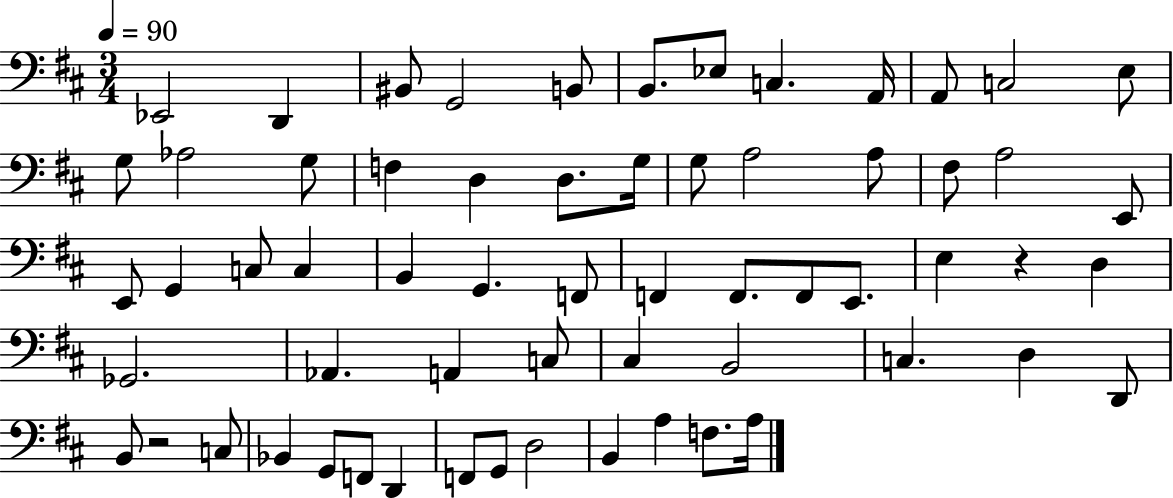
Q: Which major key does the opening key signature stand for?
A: D major